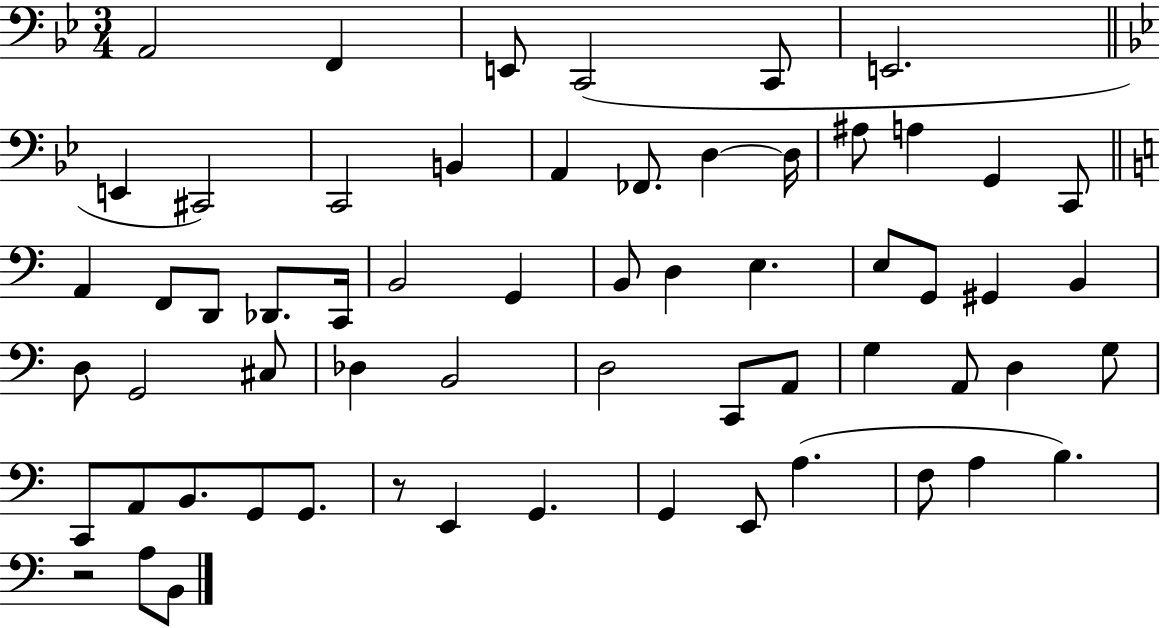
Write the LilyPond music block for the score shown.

{
  \clef bass
  \numericTimeSignature
  \time 3/4
  \key bes \major
  a,2 f,4 | e,8 c,2( c,8 | e,2. | \bar "||" \break \key bes \major e,4 cis,2) | c,2 b,4 | a,4 fes,8. d4~ d16 | ais8 a4 g,4 c,8 | \break \bar "||" \break \key c \major a,4 f,8 d,8 des,8. c,16 | b,2 g,4 | b,8 d4 e4. | e8 g,8 gis,4 b,4 | \break d8 g,2 cis8 | des4 b,2 | d2 c,8 a,8 | g4 a,8 d4 g8 | \break c,8 a,8 b,8. g,8 g,8. | r8 e,4 g,4. | g,4 e,8 a4.( | f8 a4 b4.) | \break r2 a8 b,8 | \bar "|."
}